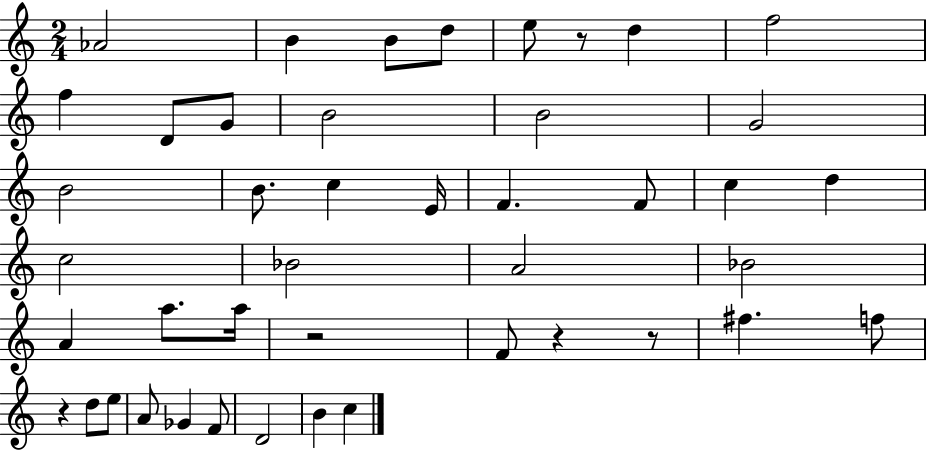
{
  \clef treble
  \numericTimeSignature
  \time 2/4
  \key c \major
  aes'2 | b'4 b'8 d''8 | e''8 r8 d''4 | f''2 | \break f''4 d'8 g'8 | b'2 | b'2 | g'2 | \break b'2 | b'8. c''4 e'16 | f'4. f'8 | c''4 d''4 | \break c''2 | bes'2 | a'2 | bes'2 | \break a'4 a''8. a''16 | r2 | f'8 r4 r8 | fis''4. f''8 | \break r4 d''8 e''8 | a'8 ges'4 f'8 | d'2 | b'4 c''4 | \break \bar "|."
}